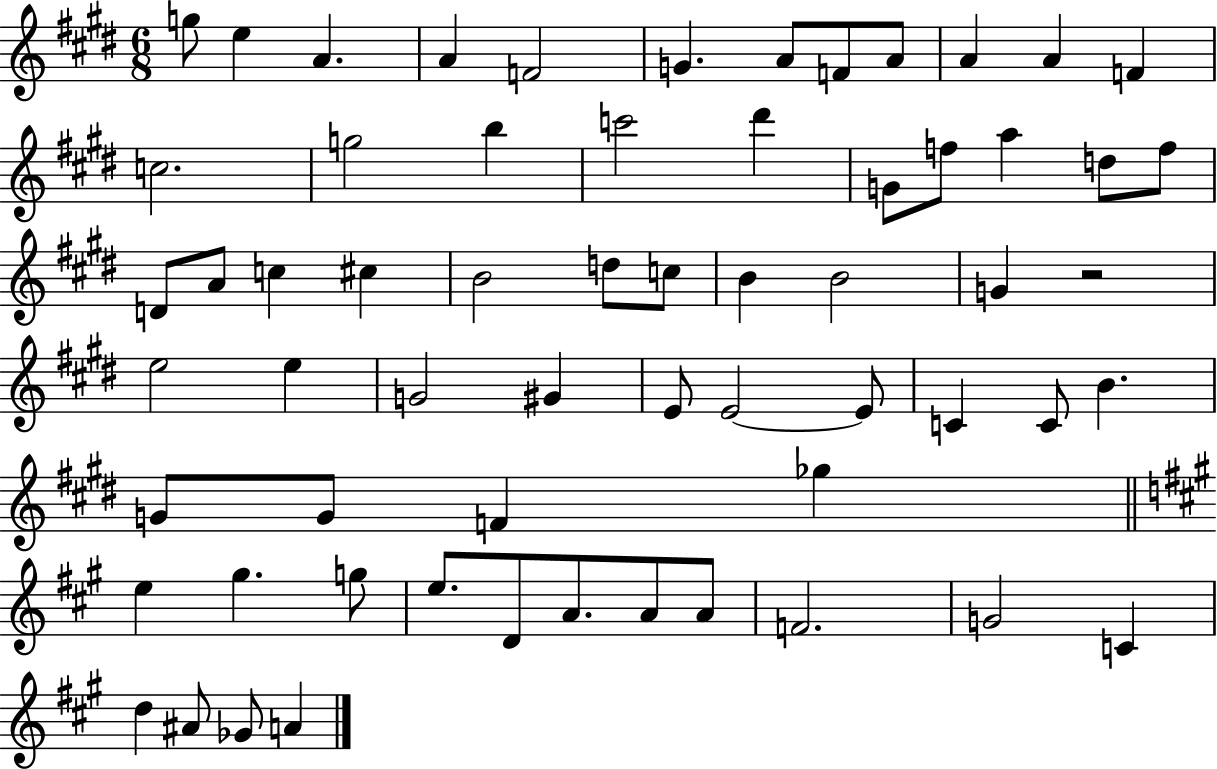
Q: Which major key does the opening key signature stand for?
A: E major